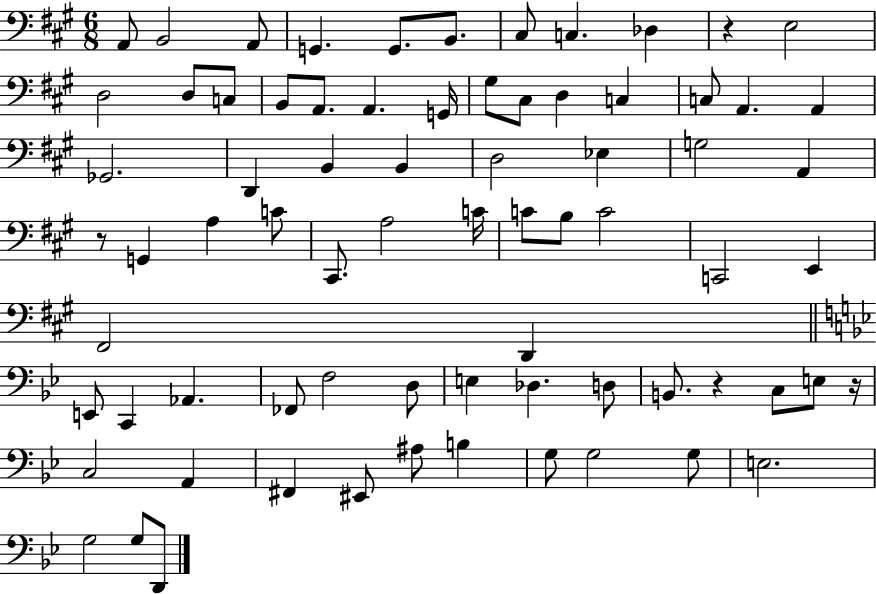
X:1
T:
M:6/8
L:1/8
K:A clef=bass
A,, B,,4 A,, | =G,,3 =G,,3/2 B,,3/2 | C, =C,3 _D,2 | z2 E,4 |
D,4 D, =C, | B,, A,,3/2 A,,3 =G,,/2 | G, C, D,2 =C,2 | =C, A,,3 A,,2 |
_G,,6 | D,,2 B,,2 B,,2 | D,4 _E,2 | =G,4 A,,2 |
z =G,,2 A,2 =C | C,,3/2 A,4 =C/2 | =C B, =C4 | =C,,4 E,,2 |
F,,4 D,,2 ||
K:Bb clef=bass
=E,, C,,2 _A,,3 | _F,, =F,4 D, | =E,2 _D,3 =D, | =B,,3/2 z2 C, =E, z/2 |
C,4 A,,2 | ^F,,2 ^E,, ^A, =B,2 | G, G,4 G, | =E,6 |
G,4 G, D,, |]